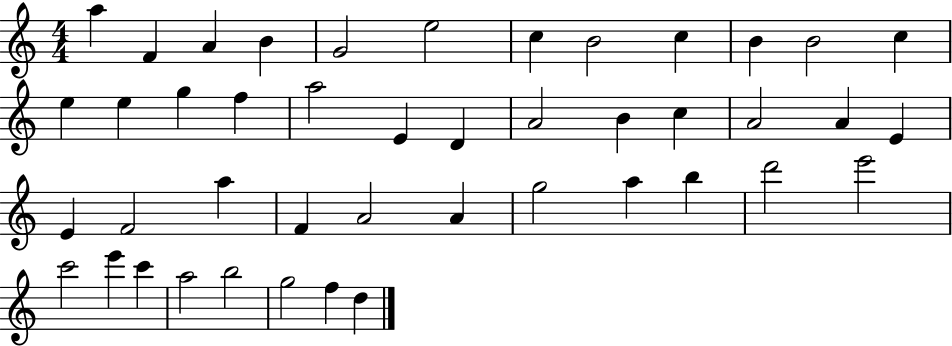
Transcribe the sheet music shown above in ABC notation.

X:1
T:
M:4/4
L:1/8
K:C
a2 F2 A2 B2 | G4 e4 | c2 B4 c2 | B2 B4 c2 |
e2 e2 g2 f2 | a4 E2 D2 | A4 B2 c2 | A4 A2 E2 |
E2 F4 a2 | F2 A4 A2 | g4 a2 b2 | d'4 e'4 |
c'4 e'2 c'2 | a4 b4 | g4 f2 d2 |]